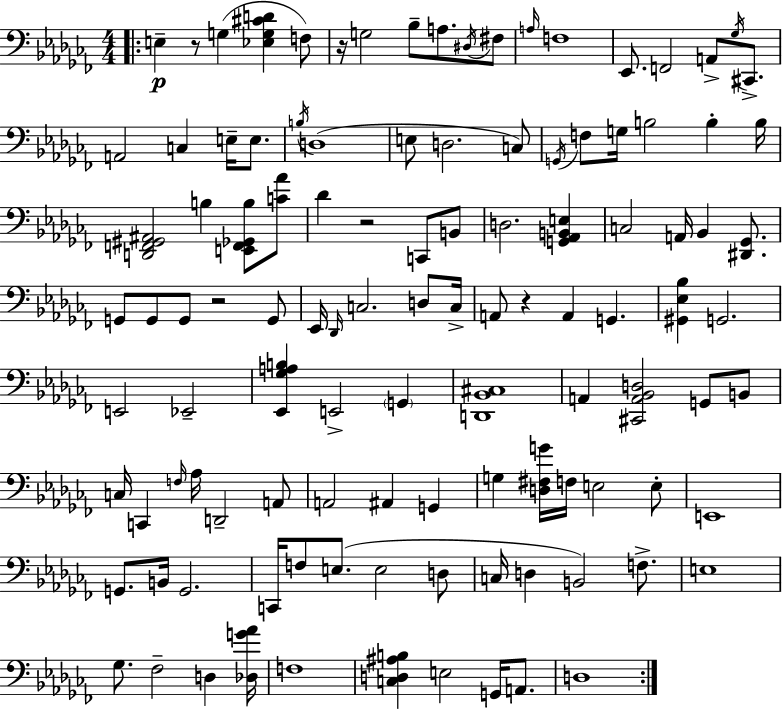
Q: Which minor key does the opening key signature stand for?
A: Ab minor